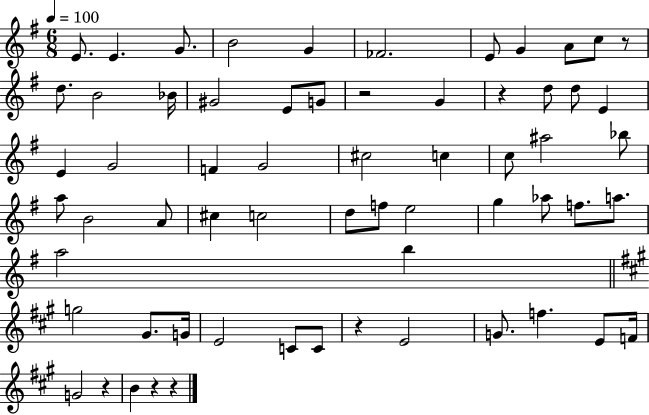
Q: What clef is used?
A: treble